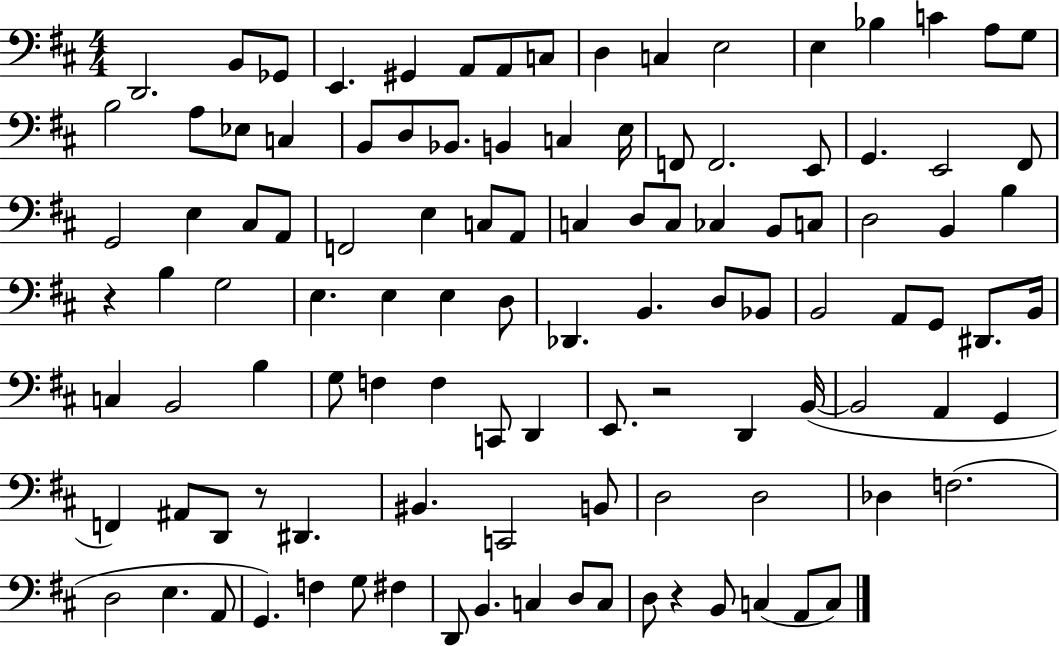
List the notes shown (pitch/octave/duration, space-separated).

D2/h. B2/e Gb2/e E2/q. G#2/q A2/e A2/e C3/e D3/q C3/q E3/h E3/q Bb3/q C4/q A3/e G3/e B3/h A3/e Eb3/e C3/q B2/e D3/e Bb2/e. B2/q C3/q E3/s F2/e F2/h. E2/e G2/q. E2/h F#2/e G2/h E3/q C#3/e A2/e F2/h E3/q C3/e A2/e C3/q D3/e C3/e Cb3/q B2/e C3/e D3/h B2/q B3/q R/q B3/q G3/h E3/q. E3/q E3/q D3/e Db2/q. B2/q. D3/e Bb2/e B2/h A2/e G2/e D#2/e. B2/s C3/q B2/h B3/q G3/e F3/q F3/q C2/e D2/q E2/e. R/h D2/q B2/s B2/h A2/q G2/q F2/q A#2/e D2/e R/e D#2/q. B#2/q. C2/h B2/e D3/h D3/h Db3/q F3/h. D3/h E3/q. A2/e G2/q. F3/q G3/e F#3/q D2/e B2/q. C3/q D3/e C3/e D3/e R/q B2/e C3/q A2/e C3/e